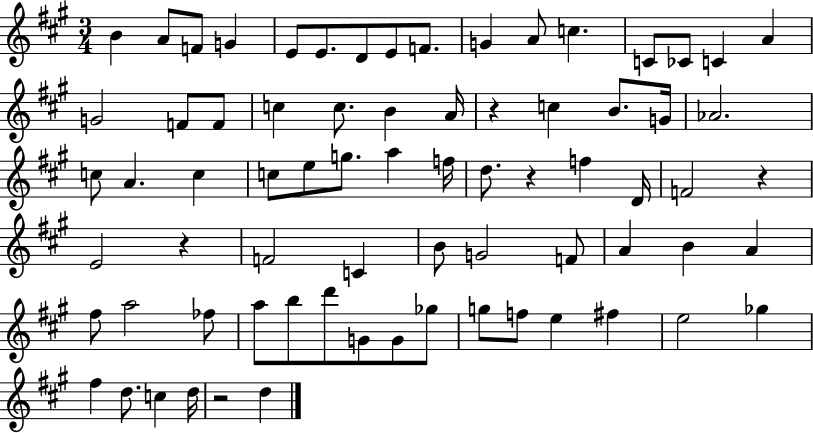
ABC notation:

X:1
T:
M:3/4
L:1/8
K:A
B2 A =F =G2 | E E3/2 D E =F3/2 | =G2 A =c3 | =C _C =C2 A2 |
=G4 =F =F | =c2 =c3/2 B2 A/2 | z2 =c2 B3/2 =G/2 | _A6 |
=c A3 =c2 | =c e =g3/2 a2 =f/2 | d3/2 z2 =f2 D/2 | =F4 z2 |
E4 z2 | =F4 =C2 | B =G4 =F | A2 B2 A2 |
f a4 _f | a b d' =G =G _g | =g =f e2 ^f2 | e4 _g2 |
f2 d3/2 =c2 d/2 | z4 d2 |]